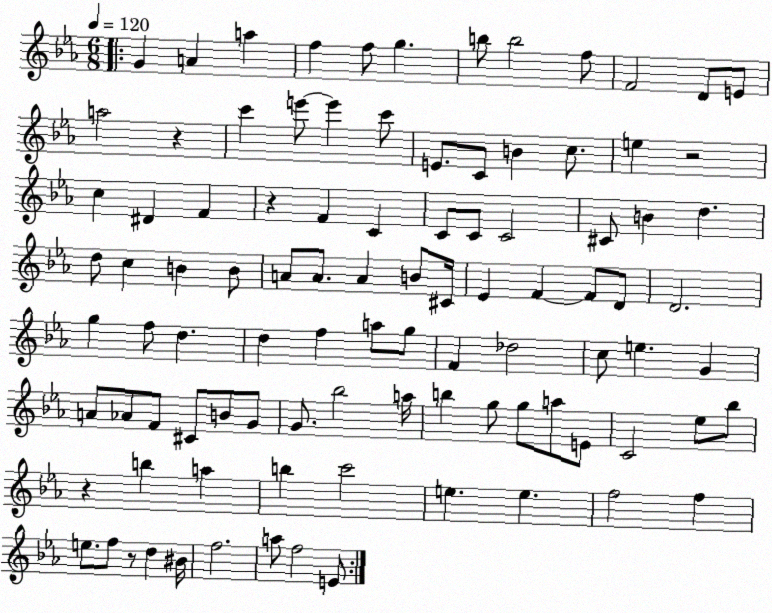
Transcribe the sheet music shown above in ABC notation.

X:1
T:
M:6/8
L:1/8
Q:1/4=120
K:Eb
|: G2 =A2 =a2 | f2 f g3 | =b =b4 f | F4 D =E |
=a4 z2 | c'2 =e'- =e'2 c' | =E3/2 C =B2 c3/2 | =e2 z4 |
c2 ^D2 F2 | z2 F2 C2 | C C C4 | ^C =B2 d3 |
d c2 =B2 =B | =A =A3/2 =A2 =B ^C/2 | E2 F2- F D | D6 |
g2 f d3 | d2 f2 =a g | F2 _d4 | c =e3 G2 |
=A _A F ^C =B G | G3/2 b4 =a/2 | =b2 g g =a =E | C4 e b |
z2 =b2 =a2 | =b2 c'4 | =e3 =e3 | f4 f2 |
=e3/2 f z d2 ^B/2 | f6 | =a f4 =E :|